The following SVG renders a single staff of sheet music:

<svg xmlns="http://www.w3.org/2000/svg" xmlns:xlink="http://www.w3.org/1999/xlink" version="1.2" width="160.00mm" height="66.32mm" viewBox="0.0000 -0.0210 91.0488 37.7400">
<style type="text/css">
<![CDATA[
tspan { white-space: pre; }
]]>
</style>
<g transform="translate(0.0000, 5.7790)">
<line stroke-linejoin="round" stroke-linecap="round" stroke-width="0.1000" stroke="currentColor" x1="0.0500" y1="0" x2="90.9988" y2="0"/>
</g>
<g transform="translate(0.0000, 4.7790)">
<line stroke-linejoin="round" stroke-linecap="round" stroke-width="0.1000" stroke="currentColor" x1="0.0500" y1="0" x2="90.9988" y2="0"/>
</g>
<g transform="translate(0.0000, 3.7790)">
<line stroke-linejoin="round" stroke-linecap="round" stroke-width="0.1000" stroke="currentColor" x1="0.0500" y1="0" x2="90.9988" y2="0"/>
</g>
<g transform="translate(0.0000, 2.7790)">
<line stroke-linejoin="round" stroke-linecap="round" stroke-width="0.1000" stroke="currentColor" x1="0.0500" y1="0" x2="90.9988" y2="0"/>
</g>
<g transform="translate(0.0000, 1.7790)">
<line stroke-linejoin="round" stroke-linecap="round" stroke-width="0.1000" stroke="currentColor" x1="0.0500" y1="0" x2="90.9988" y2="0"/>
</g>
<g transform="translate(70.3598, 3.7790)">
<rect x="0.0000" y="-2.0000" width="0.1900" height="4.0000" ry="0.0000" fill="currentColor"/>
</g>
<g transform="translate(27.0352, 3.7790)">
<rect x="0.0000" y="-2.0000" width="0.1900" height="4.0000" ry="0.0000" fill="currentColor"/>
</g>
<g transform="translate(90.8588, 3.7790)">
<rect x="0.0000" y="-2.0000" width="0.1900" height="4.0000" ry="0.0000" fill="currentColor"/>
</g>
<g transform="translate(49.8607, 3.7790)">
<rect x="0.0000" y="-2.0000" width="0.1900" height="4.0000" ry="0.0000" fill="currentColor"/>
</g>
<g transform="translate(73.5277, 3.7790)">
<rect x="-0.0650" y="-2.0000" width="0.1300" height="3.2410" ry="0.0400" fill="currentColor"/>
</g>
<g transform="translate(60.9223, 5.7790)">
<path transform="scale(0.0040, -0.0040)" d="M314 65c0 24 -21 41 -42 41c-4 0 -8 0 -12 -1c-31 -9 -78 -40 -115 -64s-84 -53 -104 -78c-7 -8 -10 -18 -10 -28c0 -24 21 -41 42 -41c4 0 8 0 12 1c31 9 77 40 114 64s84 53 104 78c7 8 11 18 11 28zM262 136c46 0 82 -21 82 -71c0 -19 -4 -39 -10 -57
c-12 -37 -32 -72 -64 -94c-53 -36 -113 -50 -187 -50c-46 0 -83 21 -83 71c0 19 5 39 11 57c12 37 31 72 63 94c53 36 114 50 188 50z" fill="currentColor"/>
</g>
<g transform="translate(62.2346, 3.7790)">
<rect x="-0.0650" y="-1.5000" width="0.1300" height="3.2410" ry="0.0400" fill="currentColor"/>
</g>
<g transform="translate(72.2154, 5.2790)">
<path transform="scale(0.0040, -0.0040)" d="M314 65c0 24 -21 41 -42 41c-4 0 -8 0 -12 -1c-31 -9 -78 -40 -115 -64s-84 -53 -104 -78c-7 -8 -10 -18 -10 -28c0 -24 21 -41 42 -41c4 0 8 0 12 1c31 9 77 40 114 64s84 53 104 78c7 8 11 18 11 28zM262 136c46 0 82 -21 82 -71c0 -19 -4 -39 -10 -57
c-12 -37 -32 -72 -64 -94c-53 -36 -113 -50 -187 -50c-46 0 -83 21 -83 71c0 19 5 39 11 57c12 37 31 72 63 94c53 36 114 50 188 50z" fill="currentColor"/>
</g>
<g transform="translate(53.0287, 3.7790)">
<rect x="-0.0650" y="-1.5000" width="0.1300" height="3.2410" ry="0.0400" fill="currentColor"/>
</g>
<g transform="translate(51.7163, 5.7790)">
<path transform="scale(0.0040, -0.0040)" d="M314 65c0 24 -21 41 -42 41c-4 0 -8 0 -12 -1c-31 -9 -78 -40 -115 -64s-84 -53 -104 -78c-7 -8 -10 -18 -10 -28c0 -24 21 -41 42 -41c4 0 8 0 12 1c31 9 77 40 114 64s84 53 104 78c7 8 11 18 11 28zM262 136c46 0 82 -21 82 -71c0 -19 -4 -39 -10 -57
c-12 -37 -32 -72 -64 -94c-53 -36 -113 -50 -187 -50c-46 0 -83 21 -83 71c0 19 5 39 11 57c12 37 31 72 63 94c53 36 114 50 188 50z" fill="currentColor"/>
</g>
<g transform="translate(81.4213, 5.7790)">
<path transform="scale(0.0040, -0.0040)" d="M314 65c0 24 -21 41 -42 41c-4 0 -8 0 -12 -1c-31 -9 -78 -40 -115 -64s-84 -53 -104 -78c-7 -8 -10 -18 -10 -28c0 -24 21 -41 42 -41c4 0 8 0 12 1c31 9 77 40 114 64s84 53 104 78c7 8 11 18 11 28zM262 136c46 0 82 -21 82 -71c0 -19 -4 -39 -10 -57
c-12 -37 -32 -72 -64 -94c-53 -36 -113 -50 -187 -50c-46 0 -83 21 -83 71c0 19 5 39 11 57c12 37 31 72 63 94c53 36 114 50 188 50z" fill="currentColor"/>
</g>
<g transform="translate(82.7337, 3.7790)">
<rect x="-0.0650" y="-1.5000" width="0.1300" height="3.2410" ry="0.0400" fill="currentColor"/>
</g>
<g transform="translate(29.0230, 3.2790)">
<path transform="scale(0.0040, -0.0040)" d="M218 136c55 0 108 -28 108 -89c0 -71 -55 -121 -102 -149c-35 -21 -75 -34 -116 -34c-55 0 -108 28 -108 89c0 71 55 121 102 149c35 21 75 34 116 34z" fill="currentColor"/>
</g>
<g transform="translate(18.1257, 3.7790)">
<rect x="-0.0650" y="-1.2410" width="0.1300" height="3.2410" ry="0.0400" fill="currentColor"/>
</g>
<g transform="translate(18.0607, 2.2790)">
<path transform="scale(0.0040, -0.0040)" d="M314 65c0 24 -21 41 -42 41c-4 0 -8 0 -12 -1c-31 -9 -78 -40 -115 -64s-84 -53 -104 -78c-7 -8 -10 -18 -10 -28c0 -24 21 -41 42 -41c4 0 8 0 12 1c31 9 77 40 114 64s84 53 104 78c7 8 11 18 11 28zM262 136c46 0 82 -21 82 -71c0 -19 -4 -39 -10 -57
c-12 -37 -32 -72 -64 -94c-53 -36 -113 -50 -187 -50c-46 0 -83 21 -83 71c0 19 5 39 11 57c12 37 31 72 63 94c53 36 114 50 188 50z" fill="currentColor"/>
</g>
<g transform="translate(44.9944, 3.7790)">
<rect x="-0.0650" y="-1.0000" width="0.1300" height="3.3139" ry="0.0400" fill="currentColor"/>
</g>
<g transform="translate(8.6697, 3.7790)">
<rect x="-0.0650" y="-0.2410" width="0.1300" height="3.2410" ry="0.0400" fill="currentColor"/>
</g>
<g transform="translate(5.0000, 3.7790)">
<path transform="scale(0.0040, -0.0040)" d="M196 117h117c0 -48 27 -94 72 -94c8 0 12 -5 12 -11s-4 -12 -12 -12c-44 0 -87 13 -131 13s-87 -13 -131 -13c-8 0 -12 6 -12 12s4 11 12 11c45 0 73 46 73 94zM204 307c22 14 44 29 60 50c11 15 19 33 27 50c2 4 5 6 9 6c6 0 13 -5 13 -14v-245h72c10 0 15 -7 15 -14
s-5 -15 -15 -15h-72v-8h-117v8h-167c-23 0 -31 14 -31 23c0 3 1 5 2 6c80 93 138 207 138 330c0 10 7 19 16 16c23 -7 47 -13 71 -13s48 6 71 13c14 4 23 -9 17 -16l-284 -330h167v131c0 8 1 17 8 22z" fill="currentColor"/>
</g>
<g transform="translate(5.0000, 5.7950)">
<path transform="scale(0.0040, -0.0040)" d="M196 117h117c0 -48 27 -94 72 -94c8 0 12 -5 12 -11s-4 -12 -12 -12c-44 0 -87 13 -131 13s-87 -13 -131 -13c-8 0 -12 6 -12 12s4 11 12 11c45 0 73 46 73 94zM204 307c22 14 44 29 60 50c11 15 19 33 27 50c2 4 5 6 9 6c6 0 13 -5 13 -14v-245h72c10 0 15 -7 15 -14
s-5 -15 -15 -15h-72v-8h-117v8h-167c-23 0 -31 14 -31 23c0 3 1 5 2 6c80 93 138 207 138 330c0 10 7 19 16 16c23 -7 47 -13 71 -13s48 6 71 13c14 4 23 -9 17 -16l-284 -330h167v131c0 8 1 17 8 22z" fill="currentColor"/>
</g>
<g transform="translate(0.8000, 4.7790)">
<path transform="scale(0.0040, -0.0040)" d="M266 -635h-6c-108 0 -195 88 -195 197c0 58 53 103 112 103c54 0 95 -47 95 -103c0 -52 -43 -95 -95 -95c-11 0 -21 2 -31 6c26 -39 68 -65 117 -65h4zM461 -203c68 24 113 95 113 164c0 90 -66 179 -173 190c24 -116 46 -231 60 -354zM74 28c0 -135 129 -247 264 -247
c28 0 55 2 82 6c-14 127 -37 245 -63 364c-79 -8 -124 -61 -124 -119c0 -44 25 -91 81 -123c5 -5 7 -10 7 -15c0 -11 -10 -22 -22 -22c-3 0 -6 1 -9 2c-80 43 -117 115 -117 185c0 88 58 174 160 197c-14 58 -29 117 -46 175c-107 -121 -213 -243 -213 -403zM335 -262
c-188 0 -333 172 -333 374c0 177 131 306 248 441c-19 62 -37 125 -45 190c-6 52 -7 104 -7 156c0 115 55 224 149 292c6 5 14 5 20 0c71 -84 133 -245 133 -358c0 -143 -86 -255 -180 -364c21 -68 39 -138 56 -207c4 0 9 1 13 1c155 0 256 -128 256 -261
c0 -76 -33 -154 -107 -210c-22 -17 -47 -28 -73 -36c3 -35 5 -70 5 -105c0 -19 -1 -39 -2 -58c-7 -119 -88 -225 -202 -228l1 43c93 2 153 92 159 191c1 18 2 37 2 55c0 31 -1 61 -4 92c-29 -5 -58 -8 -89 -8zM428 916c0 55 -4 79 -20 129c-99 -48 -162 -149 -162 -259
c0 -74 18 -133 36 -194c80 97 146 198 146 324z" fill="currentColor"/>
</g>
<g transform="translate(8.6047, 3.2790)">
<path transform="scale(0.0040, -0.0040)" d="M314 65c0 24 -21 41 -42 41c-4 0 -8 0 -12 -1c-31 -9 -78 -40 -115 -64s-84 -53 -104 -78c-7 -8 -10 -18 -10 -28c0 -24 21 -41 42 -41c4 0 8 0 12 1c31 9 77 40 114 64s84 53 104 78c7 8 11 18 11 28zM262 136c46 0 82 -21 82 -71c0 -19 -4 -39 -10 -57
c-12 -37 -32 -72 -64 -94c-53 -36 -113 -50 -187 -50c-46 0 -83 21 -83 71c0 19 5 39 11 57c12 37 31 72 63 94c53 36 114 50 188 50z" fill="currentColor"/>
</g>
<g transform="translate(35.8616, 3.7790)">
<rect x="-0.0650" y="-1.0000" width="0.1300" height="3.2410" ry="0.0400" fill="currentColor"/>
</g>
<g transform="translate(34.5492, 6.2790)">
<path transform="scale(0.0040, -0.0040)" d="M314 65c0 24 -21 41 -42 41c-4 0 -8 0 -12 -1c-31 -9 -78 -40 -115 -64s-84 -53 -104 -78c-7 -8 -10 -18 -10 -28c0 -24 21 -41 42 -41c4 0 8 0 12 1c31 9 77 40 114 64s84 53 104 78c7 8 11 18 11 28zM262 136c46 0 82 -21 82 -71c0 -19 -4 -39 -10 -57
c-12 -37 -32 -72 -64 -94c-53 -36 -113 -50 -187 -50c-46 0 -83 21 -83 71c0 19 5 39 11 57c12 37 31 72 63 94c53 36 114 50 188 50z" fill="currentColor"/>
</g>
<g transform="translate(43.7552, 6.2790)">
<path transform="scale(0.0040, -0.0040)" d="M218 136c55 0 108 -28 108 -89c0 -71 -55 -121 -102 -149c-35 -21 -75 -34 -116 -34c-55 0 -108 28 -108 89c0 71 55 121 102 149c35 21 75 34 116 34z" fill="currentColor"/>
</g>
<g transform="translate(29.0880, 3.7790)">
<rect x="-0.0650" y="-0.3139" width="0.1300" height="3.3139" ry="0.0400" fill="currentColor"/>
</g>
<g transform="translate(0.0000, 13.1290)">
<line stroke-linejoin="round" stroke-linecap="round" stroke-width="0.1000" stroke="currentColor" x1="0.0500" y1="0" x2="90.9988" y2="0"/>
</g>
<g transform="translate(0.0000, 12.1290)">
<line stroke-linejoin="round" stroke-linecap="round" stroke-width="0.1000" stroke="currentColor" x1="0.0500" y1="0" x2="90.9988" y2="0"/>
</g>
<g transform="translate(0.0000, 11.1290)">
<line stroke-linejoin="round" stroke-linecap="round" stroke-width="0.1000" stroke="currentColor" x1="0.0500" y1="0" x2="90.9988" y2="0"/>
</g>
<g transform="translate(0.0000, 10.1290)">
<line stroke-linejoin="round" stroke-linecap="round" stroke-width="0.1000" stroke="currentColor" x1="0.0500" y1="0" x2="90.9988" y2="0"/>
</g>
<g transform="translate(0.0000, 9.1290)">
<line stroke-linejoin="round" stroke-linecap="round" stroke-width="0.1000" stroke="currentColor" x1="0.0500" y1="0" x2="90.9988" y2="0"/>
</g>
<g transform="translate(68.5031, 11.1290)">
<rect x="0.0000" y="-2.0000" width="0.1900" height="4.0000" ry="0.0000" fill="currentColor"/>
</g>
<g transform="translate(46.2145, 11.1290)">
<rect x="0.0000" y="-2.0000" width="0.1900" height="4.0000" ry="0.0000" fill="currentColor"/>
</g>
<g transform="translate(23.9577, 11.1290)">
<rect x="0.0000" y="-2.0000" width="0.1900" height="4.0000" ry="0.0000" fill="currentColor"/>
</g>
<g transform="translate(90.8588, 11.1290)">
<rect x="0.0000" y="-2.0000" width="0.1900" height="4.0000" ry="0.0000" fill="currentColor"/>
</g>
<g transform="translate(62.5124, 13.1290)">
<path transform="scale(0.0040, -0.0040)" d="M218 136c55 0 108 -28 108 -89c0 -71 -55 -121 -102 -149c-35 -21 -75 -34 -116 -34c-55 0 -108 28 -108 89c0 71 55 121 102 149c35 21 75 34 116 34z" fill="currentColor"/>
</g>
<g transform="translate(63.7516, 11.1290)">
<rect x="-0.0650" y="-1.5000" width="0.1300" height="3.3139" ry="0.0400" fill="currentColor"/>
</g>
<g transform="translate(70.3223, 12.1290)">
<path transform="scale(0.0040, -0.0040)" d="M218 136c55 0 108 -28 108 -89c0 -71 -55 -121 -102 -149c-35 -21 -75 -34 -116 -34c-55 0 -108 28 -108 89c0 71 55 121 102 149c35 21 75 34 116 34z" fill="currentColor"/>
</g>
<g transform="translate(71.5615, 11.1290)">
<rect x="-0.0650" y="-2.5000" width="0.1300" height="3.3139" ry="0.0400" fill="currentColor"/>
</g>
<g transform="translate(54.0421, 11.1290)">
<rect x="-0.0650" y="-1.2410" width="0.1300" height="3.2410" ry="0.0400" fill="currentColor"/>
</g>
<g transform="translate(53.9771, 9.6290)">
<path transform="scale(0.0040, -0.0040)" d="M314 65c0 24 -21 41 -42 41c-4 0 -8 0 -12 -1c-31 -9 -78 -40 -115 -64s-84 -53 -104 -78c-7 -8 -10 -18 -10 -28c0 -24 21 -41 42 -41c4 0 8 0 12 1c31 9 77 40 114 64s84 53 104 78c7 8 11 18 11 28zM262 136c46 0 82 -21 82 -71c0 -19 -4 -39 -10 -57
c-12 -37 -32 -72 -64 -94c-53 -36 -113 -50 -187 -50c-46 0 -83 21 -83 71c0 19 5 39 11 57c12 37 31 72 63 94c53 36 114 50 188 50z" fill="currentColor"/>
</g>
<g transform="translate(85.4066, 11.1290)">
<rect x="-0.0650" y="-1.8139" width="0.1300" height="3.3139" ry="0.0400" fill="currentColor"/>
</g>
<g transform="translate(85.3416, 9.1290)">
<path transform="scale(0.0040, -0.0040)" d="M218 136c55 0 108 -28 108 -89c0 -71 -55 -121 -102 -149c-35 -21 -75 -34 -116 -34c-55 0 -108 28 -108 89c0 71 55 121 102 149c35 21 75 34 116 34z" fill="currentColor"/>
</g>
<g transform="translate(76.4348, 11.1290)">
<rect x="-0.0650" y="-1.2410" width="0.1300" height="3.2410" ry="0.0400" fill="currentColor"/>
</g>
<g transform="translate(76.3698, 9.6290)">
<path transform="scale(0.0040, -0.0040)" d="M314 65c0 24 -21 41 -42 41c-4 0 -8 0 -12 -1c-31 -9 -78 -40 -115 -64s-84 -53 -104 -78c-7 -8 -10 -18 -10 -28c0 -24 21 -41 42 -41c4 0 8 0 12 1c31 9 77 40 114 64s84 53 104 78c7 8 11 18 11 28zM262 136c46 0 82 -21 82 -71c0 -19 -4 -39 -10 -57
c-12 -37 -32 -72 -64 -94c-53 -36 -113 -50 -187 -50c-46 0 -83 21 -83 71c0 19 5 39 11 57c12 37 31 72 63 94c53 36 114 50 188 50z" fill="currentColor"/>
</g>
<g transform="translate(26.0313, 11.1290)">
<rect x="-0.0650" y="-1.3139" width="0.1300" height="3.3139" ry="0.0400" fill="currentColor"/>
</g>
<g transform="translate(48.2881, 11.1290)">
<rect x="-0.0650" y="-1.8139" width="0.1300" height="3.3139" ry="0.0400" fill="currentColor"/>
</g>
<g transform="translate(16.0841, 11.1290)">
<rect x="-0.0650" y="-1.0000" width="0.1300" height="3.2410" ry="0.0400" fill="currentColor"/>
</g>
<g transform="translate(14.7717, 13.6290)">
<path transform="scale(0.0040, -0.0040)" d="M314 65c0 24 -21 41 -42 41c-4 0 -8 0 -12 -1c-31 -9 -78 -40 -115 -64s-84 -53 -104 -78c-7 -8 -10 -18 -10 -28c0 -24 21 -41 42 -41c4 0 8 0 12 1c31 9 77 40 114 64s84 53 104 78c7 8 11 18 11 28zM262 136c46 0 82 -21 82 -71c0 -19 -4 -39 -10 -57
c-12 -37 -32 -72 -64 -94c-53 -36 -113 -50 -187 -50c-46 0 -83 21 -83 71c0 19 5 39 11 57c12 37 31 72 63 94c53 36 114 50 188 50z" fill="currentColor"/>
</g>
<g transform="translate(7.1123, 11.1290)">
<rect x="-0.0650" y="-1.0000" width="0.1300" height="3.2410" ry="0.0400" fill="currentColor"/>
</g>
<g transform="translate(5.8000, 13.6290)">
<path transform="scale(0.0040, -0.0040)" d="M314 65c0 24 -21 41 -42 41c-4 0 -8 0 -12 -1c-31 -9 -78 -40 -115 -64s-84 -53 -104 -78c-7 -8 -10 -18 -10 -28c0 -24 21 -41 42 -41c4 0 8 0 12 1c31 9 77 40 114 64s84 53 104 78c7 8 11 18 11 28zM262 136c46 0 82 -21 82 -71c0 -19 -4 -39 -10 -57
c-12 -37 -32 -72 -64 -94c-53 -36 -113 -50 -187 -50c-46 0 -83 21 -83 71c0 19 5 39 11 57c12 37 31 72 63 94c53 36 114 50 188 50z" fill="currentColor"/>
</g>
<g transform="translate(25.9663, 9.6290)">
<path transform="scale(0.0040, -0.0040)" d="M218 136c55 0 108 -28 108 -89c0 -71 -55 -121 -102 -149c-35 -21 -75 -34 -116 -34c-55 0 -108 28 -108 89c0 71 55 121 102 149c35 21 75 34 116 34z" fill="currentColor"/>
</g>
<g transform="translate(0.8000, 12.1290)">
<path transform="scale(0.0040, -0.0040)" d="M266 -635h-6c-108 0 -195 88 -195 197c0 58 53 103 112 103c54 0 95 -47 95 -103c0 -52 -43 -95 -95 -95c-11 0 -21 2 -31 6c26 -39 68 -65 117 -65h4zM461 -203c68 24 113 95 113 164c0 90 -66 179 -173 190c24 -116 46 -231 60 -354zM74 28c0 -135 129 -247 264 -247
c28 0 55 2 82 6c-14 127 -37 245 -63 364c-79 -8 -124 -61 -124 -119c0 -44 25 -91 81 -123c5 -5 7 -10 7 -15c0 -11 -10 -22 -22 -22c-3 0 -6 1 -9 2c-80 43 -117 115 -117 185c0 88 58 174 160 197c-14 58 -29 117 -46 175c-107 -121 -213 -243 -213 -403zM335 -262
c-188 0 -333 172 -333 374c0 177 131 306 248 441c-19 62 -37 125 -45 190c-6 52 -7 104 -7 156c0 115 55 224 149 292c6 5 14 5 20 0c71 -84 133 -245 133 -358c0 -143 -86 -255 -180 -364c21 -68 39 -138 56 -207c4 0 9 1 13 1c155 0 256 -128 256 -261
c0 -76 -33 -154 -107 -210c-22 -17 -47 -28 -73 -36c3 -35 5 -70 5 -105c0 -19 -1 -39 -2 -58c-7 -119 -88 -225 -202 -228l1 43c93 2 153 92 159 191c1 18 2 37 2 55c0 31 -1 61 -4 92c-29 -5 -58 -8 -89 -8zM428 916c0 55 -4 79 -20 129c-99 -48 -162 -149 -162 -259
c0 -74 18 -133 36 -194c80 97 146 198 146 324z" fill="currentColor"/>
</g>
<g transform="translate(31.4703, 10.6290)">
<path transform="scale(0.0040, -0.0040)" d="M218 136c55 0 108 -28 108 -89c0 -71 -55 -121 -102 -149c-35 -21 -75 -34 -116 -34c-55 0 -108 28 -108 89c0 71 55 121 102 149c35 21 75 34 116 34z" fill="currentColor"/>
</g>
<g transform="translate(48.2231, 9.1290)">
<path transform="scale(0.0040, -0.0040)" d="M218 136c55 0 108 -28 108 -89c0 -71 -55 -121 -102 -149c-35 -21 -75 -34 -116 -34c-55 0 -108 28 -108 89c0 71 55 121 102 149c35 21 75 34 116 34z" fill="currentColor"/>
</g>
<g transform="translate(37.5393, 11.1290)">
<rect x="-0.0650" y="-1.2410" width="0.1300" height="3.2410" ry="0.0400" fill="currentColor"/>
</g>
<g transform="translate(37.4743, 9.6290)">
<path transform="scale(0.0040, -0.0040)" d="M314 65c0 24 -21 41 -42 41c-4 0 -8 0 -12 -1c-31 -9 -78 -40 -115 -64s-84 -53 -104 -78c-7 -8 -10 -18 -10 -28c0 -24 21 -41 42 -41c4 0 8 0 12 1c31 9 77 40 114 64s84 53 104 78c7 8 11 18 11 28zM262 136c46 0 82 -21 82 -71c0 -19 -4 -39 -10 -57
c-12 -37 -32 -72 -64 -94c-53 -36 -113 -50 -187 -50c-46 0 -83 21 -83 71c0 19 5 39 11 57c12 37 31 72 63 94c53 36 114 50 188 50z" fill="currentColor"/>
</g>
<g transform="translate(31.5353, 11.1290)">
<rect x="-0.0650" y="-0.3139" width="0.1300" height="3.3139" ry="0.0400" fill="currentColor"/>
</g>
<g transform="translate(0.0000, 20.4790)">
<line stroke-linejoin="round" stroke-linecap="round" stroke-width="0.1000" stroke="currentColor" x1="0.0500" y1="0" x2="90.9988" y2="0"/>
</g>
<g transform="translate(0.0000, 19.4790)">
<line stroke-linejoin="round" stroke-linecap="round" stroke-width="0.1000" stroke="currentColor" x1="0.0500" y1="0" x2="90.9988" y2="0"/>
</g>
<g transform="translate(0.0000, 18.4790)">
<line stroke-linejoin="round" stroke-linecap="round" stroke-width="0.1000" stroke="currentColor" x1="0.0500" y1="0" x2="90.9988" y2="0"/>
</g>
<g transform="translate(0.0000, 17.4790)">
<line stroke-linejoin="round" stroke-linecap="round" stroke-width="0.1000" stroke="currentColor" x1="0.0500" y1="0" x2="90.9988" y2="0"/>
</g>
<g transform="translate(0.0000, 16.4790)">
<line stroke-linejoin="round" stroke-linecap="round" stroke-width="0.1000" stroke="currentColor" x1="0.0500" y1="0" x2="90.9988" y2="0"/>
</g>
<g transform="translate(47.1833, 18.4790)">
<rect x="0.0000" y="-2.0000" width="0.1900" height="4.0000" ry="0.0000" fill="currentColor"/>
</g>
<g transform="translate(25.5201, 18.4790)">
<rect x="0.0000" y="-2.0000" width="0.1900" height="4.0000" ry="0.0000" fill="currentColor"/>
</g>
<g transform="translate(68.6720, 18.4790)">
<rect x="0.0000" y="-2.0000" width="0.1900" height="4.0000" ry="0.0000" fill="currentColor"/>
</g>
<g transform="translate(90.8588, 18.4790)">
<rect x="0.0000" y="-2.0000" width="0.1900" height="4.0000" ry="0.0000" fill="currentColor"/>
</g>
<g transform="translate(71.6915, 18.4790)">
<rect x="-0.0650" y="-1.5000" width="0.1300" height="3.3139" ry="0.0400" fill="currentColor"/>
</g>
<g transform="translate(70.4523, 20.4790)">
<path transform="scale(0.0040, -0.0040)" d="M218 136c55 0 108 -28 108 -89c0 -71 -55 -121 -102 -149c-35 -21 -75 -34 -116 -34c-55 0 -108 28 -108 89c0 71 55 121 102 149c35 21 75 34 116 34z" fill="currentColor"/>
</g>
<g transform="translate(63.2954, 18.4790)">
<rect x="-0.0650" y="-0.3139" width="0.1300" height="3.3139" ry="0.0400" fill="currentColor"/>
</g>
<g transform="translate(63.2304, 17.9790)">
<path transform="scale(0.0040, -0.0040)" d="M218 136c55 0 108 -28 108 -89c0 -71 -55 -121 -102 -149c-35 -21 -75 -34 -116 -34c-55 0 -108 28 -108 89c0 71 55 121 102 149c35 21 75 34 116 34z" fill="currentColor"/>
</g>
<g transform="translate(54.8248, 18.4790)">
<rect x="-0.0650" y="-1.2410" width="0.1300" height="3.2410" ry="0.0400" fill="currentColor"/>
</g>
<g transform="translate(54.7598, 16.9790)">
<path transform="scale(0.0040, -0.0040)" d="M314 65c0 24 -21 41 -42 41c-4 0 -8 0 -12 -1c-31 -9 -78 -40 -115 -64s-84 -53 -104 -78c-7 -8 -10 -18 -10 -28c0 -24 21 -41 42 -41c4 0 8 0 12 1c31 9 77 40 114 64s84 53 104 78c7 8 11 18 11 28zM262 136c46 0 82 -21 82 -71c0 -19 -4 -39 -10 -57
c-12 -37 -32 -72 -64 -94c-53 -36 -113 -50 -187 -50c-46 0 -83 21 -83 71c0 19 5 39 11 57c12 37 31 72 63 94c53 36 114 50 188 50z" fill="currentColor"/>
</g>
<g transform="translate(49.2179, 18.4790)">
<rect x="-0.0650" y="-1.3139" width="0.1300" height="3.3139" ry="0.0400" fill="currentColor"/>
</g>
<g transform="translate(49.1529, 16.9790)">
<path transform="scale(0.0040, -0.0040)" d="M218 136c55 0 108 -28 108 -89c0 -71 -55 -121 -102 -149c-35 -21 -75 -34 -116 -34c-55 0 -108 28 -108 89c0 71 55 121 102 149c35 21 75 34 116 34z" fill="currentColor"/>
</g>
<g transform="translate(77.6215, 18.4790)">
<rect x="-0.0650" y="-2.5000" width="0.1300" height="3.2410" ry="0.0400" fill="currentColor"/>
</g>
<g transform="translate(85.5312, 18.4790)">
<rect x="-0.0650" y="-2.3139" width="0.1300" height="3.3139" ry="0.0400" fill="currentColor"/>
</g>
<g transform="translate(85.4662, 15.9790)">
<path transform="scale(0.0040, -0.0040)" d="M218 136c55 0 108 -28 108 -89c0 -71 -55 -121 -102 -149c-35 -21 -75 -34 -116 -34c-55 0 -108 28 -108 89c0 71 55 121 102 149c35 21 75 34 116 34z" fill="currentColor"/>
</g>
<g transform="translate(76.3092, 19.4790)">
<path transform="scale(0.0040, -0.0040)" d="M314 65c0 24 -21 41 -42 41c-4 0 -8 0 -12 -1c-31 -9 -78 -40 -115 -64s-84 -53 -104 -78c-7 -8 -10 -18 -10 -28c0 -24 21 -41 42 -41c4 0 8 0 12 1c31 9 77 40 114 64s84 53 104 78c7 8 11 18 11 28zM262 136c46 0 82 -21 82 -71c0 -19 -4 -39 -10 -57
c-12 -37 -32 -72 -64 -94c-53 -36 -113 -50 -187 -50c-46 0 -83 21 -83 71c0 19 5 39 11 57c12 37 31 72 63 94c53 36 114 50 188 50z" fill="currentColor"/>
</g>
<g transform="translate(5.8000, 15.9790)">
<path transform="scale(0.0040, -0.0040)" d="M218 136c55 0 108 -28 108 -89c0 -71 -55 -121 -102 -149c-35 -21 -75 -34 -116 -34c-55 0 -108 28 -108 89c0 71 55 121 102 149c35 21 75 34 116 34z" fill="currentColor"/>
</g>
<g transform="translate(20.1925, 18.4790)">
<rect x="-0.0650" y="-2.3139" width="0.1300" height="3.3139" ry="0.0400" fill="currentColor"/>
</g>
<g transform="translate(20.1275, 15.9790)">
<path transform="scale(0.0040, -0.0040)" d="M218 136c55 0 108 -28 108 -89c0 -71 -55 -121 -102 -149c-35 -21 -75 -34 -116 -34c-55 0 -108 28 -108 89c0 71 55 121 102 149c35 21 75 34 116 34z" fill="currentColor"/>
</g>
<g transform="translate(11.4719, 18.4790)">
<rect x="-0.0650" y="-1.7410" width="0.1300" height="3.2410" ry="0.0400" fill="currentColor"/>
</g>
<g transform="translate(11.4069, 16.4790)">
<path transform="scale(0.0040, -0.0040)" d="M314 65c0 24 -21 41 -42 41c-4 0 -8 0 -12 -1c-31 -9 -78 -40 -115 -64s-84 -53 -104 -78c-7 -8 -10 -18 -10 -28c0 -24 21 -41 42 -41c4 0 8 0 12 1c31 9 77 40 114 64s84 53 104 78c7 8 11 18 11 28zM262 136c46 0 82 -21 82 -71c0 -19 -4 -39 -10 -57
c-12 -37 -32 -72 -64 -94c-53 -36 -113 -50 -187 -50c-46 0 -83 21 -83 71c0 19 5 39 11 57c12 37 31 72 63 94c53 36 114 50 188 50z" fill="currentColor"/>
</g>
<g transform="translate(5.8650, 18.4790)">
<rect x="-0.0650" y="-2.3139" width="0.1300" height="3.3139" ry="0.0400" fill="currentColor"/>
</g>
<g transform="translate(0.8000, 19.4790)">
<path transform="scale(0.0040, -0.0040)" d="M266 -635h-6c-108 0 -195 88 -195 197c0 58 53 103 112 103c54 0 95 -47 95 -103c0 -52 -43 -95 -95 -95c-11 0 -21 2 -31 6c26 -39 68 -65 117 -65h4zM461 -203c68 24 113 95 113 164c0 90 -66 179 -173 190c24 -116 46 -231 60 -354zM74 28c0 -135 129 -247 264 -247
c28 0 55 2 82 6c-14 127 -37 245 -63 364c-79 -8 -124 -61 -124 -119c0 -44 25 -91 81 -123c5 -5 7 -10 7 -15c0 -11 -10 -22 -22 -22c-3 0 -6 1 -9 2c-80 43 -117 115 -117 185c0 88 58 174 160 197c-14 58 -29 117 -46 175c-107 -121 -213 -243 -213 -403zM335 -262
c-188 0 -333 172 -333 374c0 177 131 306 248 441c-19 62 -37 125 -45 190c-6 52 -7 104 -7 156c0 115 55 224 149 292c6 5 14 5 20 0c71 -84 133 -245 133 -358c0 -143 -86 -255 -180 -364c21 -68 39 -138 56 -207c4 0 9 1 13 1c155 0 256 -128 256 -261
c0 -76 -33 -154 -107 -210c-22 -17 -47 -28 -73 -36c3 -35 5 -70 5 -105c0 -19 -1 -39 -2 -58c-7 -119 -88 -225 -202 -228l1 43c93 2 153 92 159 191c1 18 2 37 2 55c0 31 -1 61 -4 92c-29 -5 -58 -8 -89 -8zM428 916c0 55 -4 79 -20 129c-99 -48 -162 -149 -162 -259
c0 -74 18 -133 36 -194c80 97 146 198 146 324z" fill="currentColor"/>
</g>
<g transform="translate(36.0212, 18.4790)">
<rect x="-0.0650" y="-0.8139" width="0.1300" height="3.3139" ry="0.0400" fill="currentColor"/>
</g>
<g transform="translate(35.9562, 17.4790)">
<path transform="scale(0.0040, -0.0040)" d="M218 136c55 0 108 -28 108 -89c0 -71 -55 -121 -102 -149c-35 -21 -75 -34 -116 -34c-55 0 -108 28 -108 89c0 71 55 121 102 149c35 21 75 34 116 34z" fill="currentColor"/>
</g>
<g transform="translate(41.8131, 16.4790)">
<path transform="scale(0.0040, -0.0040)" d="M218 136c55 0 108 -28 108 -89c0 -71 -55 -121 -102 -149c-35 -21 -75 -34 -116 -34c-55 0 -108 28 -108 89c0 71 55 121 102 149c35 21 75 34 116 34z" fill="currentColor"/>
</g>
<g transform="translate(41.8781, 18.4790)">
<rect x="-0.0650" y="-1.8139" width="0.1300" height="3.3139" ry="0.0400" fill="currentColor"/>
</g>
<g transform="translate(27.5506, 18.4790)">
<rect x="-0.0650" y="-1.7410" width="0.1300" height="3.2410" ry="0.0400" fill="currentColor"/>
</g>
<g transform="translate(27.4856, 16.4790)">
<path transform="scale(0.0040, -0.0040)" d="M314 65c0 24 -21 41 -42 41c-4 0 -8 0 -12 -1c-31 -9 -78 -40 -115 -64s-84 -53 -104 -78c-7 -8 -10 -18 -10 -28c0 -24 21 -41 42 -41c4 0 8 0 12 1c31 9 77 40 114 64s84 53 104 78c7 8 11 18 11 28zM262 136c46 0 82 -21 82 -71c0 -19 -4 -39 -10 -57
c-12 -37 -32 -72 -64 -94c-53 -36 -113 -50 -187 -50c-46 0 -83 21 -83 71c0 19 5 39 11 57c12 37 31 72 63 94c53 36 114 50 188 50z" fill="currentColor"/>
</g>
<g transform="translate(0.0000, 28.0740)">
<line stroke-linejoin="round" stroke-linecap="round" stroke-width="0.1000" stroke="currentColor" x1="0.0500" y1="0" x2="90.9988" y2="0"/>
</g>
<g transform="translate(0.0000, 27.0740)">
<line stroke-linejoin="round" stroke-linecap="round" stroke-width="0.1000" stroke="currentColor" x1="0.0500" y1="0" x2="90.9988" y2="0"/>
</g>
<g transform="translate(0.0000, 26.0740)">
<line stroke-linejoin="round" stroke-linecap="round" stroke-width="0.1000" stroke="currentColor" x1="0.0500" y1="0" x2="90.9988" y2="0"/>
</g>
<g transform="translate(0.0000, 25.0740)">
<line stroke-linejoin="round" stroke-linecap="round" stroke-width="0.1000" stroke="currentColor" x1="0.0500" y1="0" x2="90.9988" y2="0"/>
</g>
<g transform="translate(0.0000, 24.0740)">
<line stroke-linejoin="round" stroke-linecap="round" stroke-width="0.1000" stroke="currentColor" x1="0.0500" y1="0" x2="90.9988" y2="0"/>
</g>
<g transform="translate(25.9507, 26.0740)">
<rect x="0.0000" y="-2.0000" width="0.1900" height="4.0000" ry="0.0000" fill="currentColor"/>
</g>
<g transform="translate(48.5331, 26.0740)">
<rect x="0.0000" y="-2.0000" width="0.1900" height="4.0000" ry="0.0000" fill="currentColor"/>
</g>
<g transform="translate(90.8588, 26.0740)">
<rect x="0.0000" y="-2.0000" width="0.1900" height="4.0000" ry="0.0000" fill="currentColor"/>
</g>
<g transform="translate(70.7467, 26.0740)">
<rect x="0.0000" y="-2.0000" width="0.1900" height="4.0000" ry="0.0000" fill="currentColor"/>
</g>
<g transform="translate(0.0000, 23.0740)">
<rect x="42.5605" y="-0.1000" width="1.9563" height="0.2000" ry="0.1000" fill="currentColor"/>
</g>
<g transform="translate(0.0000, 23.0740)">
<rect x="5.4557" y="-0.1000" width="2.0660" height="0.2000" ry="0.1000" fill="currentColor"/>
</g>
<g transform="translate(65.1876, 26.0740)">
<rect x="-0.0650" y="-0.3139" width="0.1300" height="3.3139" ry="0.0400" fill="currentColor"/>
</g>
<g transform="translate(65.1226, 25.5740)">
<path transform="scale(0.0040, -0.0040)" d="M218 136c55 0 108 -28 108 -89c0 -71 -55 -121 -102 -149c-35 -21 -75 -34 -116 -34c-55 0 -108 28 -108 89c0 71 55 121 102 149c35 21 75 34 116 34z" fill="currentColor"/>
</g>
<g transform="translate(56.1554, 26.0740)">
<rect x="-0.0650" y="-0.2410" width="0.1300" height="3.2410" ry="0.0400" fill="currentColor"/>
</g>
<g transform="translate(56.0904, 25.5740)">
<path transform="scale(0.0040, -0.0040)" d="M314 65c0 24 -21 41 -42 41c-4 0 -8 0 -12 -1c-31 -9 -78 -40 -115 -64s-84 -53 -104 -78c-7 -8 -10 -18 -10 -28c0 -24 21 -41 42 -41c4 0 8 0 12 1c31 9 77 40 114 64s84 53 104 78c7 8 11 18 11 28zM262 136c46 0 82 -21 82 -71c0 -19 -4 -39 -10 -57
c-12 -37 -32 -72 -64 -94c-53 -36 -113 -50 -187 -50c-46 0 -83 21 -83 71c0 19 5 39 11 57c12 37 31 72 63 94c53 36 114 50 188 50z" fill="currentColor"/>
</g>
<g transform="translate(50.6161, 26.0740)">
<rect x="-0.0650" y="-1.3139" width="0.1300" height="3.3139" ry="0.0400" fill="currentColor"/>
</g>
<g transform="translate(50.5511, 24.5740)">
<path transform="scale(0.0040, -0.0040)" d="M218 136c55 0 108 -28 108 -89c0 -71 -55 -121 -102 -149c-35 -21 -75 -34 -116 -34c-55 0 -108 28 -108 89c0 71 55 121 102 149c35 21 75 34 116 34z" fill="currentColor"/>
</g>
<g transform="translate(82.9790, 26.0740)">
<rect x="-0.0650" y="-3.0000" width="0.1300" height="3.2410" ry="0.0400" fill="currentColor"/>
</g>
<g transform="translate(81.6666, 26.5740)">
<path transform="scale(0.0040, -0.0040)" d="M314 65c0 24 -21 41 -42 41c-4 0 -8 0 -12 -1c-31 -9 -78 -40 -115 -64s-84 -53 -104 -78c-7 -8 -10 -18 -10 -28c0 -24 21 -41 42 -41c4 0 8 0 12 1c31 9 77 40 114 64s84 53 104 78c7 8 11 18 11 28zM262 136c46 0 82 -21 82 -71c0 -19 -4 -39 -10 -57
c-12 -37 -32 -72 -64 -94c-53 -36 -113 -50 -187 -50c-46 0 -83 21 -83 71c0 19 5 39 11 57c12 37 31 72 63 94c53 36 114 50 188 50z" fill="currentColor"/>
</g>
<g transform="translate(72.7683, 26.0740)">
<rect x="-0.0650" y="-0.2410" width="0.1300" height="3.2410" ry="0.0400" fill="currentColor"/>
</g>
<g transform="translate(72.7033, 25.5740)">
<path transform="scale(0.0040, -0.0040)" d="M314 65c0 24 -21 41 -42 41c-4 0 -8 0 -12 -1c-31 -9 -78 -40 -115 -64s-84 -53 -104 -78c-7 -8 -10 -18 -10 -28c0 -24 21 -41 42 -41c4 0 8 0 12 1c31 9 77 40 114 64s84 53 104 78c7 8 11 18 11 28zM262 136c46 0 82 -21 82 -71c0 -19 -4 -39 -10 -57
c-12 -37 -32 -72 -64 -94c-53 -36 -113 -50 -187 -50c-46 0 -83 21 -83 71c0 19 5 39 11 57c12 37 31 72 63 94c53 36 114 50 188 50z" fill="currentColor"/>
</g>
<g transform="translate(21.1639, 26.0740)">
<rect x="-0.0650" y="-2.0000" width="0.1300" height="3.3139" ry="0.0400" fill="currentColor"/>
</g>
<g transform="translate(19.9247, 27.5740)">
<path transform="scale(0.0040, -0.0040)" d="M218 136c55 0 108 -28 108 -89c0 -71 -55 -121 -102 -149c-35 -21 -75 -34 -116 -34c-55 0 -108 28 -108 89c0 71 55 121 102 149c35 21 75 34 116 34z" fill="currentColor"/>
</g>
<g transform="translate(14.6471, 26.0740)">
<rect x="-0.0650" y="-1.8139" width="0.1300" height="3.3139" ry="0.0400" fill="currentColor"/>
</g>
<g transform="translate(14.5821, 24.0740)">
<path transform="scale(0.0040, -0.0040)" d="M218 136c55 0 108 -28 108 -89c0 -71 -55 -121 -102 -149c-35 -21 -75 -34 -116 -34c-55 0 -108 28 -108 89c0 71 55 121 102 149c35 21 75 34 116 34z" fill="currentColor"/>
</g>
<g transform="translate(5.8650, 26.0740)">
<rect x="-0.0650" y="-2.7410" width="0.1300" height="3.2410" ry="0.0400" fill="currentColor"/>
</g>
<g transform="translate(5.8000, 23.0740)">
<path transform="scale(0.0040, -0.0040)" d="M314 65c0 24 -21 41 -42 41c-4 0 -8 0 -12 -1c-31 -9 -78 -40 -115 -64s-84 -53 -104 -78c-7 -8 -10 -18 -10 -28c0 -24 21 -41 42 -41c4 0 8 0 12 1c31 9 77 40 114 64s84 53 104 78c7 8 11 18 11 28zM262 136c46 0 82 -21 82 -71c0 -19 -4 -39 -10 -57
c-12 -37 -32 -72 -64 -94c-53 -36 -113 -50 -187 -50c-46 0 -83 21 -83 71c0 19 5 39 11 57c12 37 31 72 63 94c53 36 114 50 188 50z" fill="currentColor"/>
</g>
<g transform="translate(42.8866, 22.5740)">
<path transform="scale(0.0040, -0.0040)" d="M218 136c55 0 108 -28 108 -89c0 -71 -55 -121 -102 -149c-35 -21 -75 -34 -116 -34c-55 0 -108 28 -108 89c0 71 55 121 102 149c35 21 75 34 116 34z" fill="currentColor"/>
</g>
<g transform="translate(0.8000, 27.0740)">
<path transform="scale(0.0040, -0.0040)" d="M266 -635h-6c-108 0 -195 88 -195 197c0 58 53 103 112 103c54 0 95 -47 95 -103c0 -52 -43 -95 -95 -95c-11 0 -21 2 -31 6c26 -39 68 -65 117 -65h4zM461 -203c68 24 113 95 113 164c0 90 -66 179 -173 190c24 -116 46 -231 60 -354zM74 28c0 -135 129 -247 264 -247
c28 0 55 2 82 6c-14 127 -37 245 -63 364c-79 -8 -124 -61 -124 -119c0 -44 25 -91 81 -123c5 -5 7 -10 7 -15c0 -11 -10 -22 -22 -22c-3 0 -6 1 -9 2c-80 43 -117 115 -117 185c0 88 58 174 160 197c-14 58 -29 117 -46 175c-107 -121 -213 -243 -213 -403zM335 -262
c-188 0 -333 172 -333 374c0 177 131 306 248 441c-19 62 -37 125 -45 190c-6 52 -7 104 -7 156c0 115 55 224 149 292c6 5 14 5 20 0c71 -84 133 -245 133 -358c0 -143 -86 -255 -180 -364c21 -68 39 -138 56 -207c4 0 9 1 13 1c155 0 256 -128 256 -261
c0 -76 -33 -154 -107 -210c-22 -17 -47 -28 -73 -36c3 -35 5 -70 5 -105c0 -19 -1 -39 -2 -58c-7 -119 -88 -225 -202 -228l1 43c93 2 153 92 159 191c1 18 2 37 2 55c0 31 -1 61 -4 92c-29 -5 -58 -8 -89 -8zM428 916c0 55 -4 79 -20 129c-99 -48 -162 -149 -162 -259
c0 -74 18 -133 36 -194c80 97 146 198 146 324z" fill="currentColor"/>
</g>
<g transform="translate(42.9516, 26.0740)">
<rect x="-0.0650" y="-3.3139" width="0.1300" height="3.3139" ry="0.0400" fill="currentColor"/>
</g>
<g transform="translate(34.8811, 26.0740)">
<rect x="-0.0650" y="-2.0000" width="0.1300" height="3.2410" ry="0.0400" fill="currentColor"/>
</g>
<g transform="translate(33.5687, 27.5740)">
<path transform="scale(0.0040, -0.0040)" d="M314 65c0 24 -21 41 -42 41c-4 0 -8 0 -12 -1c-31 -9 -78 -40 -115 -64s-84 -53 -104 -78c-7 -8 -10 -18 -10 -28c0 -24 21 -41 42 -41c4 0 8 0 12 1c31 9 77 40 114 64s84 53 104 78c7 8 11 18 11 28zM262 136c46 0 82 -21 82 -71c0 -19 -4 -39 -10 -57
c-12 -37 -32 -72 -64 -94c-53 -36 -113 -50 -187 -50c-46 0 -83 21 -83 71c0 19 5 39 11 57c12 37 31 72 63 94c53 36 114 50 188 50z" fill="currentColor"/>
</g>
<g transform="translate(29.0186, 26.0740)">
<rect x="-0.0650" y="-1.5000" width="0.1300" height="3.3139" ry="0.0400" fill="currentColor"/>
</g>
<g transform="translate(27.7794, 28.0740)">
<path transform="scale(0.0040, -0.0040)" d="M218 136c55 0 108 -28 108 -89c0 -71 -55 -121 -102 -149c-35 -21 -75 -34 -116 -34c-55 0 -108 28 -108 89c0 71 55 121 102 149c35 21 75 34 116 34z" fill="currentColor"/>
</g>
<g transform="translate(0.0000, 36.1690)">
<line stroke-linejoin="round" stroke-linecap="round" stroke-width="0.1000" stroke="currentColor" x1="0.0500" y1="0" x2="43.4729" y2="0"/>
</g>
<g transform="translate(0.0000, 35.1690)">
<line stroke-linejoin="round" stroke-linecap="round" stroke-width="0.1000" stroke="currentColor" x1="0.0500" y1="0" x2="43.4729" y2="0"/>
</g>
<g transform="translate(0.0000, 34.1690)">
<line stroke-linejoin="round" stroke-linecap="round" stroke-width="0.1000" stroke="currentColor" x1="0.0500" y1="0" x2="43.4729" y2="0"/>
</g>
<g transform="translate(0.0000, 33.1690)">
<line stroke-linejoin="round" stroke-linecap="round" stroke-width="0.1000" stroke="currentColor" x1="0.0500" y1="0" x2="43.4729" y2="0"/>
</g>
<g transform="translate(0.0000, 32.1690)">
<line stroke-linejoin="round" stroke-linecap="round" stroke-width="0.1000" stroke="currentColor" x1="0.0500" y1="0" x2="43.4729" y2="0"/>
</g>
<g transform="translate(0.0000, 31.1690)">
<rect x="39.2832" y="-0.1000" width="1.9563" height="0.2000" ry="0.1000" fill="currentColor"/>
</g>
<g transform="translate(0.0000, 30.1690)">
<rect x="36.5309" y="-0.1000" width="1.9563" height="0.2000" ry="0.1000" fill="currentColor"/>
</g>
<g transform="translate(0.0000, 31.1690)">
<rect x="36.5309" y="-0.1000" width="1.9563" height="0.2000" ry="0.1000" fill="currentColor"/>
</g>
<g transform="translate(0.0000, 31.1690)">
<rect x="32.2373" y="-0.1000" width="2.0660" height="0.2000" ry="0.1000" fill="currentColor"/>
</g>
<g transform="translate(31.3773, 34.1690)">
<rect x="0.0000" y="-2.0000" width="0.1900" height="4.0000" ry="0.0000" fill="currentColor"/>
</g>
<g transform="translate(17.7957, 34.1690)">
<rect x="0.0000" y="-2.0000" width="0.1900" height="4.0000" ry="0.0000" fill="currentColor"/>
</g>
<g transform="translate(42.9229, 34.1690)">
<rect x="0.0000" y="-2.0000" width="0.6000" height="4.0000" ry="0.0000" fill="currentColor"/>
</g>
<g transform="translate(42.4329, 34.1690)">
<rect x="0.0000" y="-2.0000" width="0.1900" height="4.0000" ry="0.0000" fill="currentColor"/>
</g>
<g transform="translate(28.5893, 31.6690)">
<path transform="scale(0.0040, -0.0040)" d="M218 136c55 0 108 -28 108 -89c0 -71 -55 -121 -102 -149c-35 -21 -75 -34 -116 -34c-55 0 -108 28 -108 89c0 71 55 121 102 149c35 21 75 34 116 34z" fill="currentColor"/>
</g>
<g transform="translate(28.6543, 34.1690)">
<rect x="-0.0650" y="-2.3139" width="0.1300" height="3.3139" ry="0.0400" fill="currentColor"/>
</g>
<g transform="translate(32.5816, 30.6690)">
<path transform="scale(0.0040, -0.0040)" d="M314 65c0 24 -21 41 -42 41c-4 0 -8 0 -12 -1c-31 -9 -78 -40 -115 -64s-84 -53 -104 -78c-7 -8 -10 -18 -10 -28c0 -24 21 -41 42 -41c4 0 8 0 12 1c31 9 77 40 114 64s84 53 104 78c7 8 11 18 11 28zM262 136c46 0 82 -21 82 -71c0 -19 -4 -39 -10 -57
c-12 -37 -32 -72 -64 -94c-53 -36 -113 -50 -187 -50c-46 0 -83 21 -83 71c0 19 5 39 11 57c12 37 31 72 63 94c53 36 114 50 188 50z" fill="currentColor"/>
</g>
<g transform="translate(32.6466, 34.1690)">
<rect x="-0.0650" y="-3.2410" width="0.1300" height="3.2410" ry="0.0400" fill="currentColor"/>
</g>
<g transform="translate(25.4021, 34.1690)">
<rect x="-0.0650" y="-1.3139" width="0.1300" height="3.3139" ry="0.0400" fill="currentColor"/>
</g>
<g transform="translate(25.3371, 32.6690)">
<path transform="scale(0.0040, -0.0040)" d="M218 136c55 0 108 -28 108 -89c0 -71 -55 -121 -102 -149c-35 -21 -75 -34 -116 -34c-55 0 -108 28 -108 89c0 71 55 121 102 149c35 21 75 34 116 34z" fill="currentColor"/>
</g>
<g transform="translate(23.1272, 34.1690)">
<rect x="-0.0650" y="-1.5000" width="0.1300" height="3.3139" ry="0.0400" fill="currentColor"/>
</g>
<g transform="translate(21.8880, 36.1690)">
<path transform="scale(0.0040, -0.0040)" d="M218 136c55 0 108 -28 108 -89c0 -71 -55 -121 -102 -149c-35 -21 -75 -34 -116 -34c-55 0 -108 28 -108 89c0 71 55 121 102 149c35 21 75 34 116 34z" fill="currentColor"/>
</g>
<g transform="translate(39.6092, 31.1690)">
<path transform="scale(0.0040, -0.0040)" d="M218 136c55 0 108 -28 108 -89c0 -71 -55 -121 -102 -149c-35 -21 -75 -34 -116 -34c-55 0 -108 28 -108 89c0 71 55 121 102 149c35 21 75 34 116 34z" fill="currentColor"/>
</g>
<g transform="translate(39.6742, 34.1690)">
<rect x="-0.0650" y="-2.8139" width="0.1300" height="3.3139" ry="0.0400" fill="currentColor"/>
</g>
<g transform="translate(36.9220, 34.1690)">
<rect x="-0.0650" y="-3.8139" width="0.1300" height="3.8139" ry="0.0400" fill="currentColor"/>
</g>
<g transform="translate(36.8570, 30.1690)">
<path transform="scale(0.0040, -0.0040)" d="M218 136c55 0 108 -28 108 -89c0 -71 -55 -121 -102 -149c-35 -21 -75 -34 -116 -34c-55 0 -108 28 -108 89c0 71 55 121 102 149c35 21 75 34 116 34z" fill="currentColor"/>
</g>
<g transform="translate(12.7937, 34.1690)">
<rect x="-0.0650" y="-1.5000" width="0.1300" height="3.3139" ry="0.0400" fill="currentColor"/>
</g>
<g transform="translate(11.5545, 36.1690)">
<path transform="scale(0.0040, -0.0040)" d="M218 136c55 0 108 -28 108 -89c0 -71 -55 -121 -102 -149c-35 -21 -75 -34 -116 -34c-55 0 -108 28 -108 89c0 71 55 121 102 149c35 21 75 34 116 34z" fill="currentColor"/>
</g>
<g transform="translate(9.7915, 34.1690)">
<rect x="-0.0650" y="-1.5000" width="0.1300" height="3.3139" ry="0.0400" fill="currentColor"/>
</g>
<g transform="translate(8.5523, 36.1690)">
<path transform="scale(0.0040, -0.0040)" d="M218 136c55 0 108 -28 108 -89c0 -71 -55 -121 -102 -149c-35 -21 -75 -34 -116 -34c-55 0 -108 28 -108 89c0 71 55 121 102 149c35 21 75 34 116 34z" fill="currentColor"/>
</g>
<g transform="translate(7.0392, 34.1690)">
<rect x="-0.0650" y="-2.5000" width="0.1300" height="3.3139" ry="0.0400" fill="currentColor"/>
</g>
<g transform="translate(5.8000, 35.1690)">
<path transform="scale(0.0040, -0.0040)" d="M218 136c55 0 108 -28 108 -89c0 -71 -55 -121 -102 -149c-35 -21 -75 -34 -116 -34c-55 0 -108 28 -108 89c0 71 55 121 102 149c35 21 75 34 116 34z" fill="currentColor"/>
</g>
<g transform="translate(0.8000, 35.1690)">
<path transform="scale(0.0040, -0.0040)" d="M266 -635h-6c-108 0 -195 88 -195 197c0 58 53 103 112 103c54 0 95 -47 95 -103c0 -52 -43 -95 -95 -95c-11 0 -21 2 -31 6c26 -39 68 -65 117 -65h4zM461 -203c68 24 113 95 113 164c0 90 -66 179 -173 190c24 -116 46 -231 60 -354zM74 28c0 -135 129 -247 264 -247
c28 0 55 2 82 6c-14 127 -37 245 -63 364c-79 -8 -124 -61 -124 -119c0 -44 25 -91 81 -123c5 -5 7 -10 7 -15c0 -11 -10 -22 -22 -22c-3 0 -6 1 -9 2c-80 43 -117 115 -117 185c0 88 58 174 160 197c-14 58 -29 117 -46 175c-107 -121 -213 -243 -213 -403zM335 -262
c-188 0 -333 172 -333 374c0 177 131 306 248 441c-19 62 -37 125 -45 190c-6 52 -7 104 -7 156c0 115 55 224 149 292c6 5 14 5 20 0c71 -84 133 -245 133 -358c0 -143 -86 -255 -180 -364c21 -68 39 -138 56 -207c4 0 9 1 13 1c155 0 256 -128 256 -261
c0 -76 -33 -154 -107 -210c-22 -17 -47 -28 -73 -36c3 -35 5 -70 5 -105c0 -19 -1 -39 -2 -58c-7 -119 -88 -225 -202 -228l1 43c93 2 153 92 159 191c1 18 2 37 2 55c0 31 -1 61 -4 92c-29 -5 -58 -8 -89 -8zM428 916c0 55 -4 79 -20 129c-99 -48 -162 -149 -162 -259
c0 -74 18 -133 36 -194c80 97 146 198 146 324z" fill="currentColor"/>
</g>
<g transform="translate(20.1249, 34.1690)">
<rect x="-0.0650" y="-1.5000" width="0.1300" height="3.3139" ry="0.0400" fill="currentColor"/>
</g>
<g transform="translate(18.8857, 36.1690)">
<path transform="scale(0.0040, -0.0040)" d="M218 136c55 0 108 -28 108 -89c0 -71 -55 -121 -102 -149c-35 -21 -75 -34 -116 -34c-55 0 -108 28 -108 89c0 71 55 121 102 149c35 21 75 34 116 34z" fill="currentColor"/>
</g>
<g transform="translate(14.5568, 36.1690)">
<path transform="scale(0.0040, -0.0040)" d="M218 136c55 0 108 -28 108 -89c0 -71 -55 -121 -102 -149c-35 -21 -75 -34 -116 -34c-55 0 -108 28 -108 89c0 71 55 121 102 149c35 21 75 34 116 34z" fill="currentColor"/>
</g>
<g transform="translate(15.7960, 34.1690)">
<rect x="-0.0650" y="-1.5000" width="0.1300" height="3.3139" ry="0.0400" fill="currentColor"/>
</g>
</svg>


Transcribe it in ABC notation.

X:1
T:
M:4/4
L:1/8
K:C
c4 e4 | c2 D4 D2 | E4 E4 | F4 E4 |
D4 D4 | e2 c2 e4 | f2 e4 E2 | G2 e4 f2 |
g2 f4 g2 | f4 d2 f2 | e2 e4 c2 | E2 G4 g2 |
a4 f2 F2 | E2 F4 b2 | e2 c4 c2 | c4 A4 |
G2 E2 E2 E2 | E2 E2 e2 g2 | b4 c'2 a2 |]